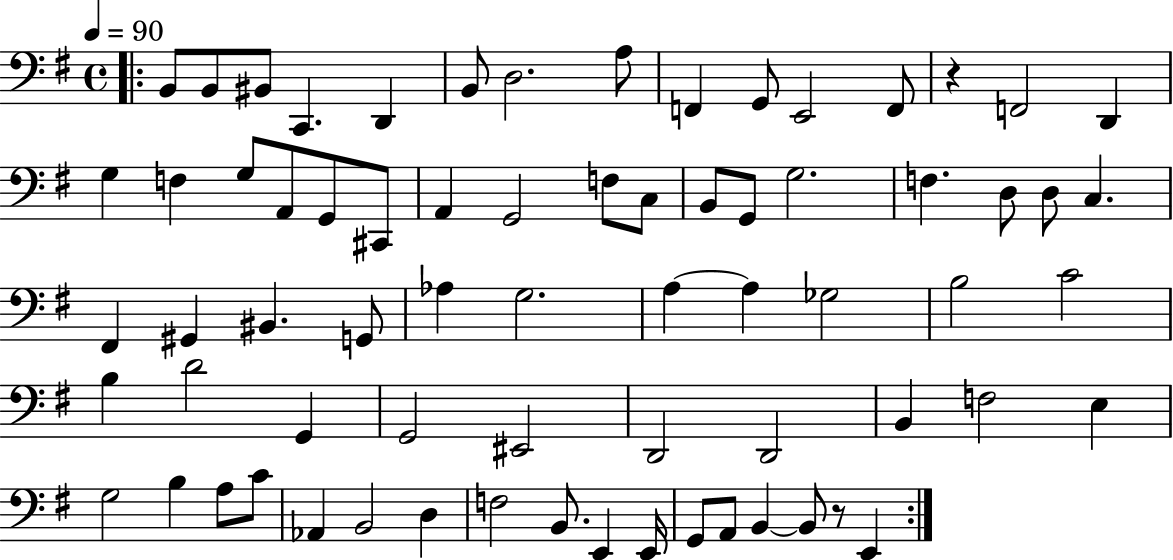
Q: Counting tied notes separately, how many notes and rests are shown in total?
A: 70